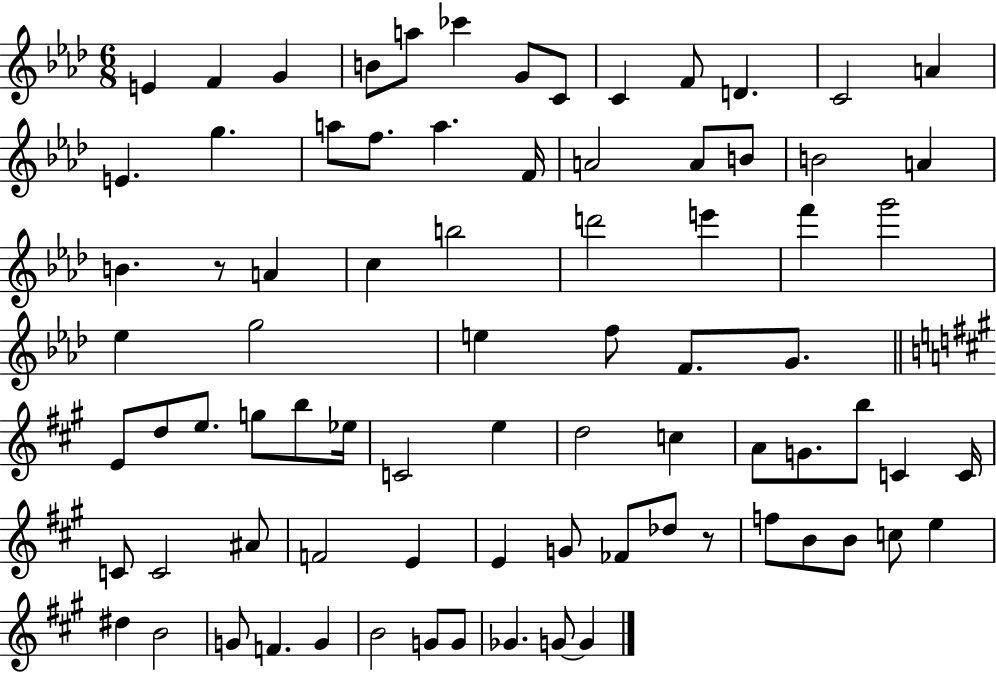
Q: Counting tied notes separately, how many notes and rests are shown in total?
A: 80